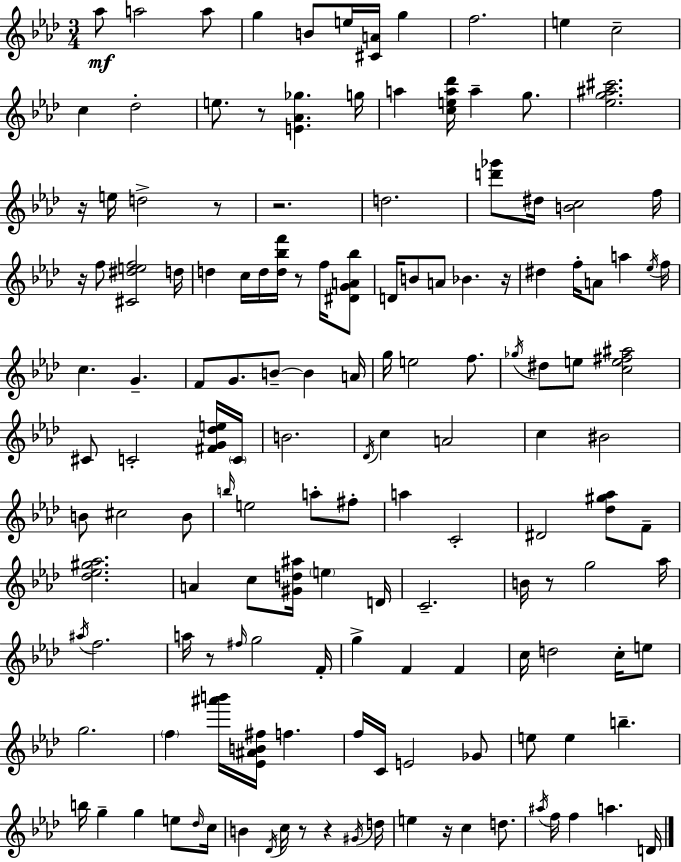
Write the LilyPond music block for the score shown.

{
  \clef treble
  \numericTimeSignature
  \time 3/4
  \key f \minor
  aes''8\mf a''2 a''8 | g''4 b'8 e''16 <cis' a'>16 g''4 | f''2. | e''4 c''2-- | \break c''4 des''2-. | e''8. r8 <e' aes' ges''>4. g''16 | a''4 <c'' e'' a'' des'''>16 a''4-- g''8. | <ees'' g'' ais'' cis'''>2. | \break r16 e''16 d''2-> r8 | r2. | d''2. | <d''' ges'''>8 dis''16 <b' c''>2 f''16 | \break r16 f''8 <cis' dis'' e'' f''>2 d''16 | d''4 c''16 d''16 <d'' bes'' f'''>16 r8 f''16 <dis' g' a' bes''>8 | d'16 b'8 a'8 bes'4. r16 | dis''4 f''16-. a'8 a''4 \acciaccatura { ees''16 } f''16 | \break c''4. g'4.-- | f'8 g'8. b'8--~ b'4 a'16 | g''16 e''2 f''8. | \acciaccatura { ges''16 } dis''8 e''8 <c'' e'' fis'' ais''>2 | \break cis'8 c'2-. <fis' g' des'' e''>16 \parenthesize c'16 | b'2. | \acciaccatura { des'16 } c''4 a'2 | c''4 bis'2 | \break b'8 cis''2 b'8 | \grace { b''16 } e''2 a''8-. fis''8-. | a''4 c'2-. | dis'2 <des'' gis'' aes''>8 f'8-- | \break <des'' ees'' gis'' aes''>2. | a'4 c''8 <gis' d'' ais''>16 \parenthesize e''4 d'16 | c'2.-- | b'16 r8 g''2 aes''16 | \break \acciaccatura { ais''16 } f''2. | a''16 r8 \grace { fis''16 } g''2 f'16-. | g''4-> f'4 f'4 | c''16 d''2 c''16-. e''8 | \break g''2. | \parenthesize f''4 <ais''' b'''>16 <ees' ais' b' fis''>16 f''4. | f''16 c'16 e'2 ges'8 | e''8 e''4 b''4.-- | \break b''16 g''4-- g''4 e''8 \grace { des''16 } c''16 | b'4 \acciaccatura { des'16 } c''16 r8 r4 \acciaccatura { gis'16 } d''16 | e''4 r16 c''4 d''8. | \acciaccatura { ais''16 } f''16 f''4 a''4. d'16 | \break \bar "|."
}